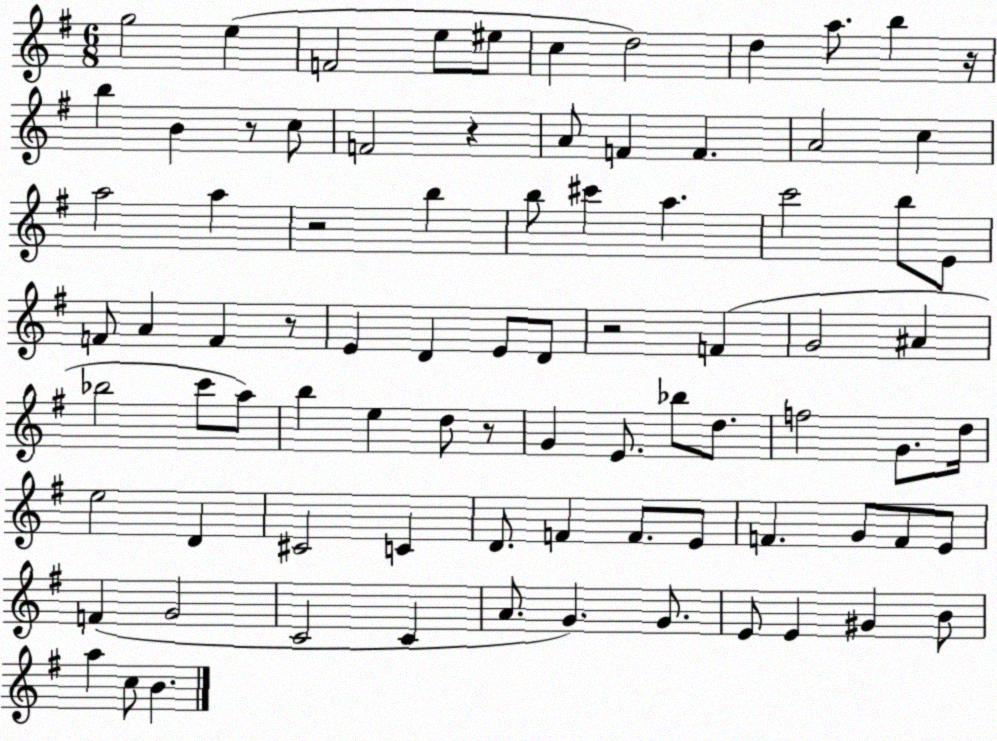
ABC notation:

X:1
T:
M:6/8
L:1/8
K:G
g4 (e2 | =F4 e ^e | c2 d4) | d2 a3/2 b2 z/2 |
b2 B2 z c | =F4 z2 | A =F2 =F3 | A4 c2 |
a4 a2 | z4 b2 | b ^c'2 a3 | c'4 b E |
=F A2 =F2 z | E2 D2 E D | z4 (=F2 | G4 ^A2 |
_b4 c' a) | b2 e2 d z | G2 E3/2 _b d3/2 | =f4 G3/2 d/2 |
e4 D2 | ^C4 =C2 | D3/2 =F2 =F3/2 E | =F3 G =F E |
(=F2 G4 | C4 C2 | A3/2 G3) G3/2 | E E2 ^G2 B |
a2 c B3 |]